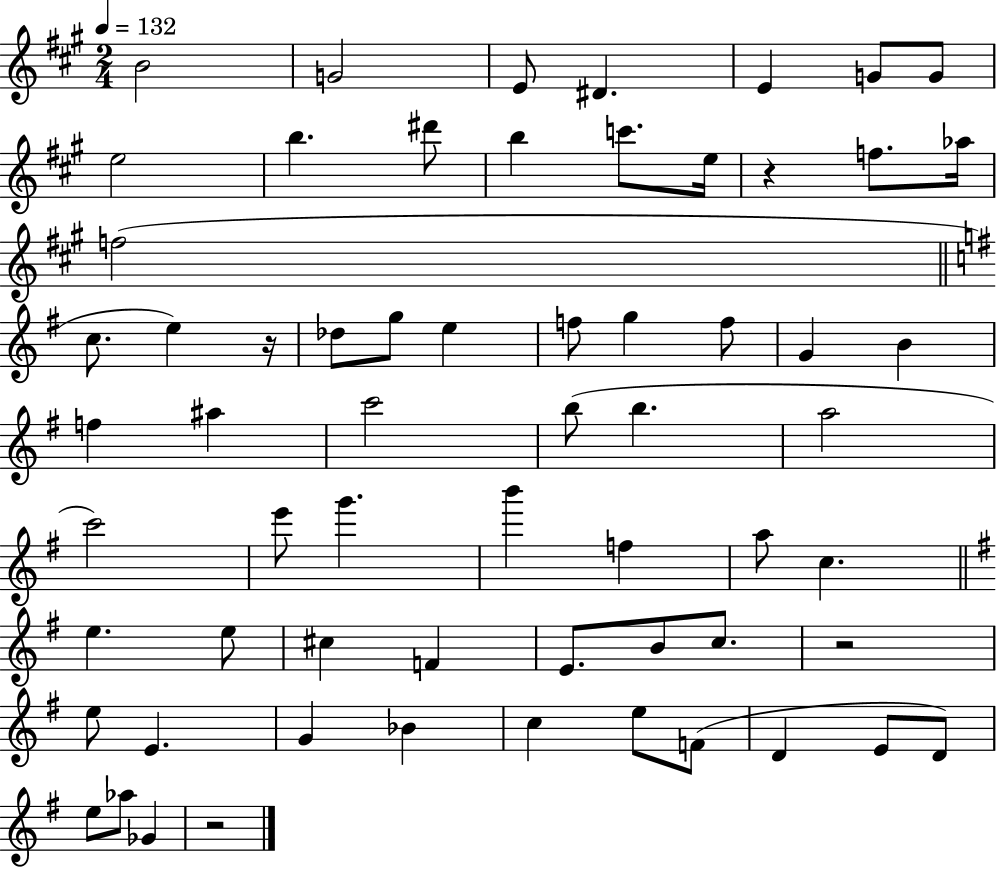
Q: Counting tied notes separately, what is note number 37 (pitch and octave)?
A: F5